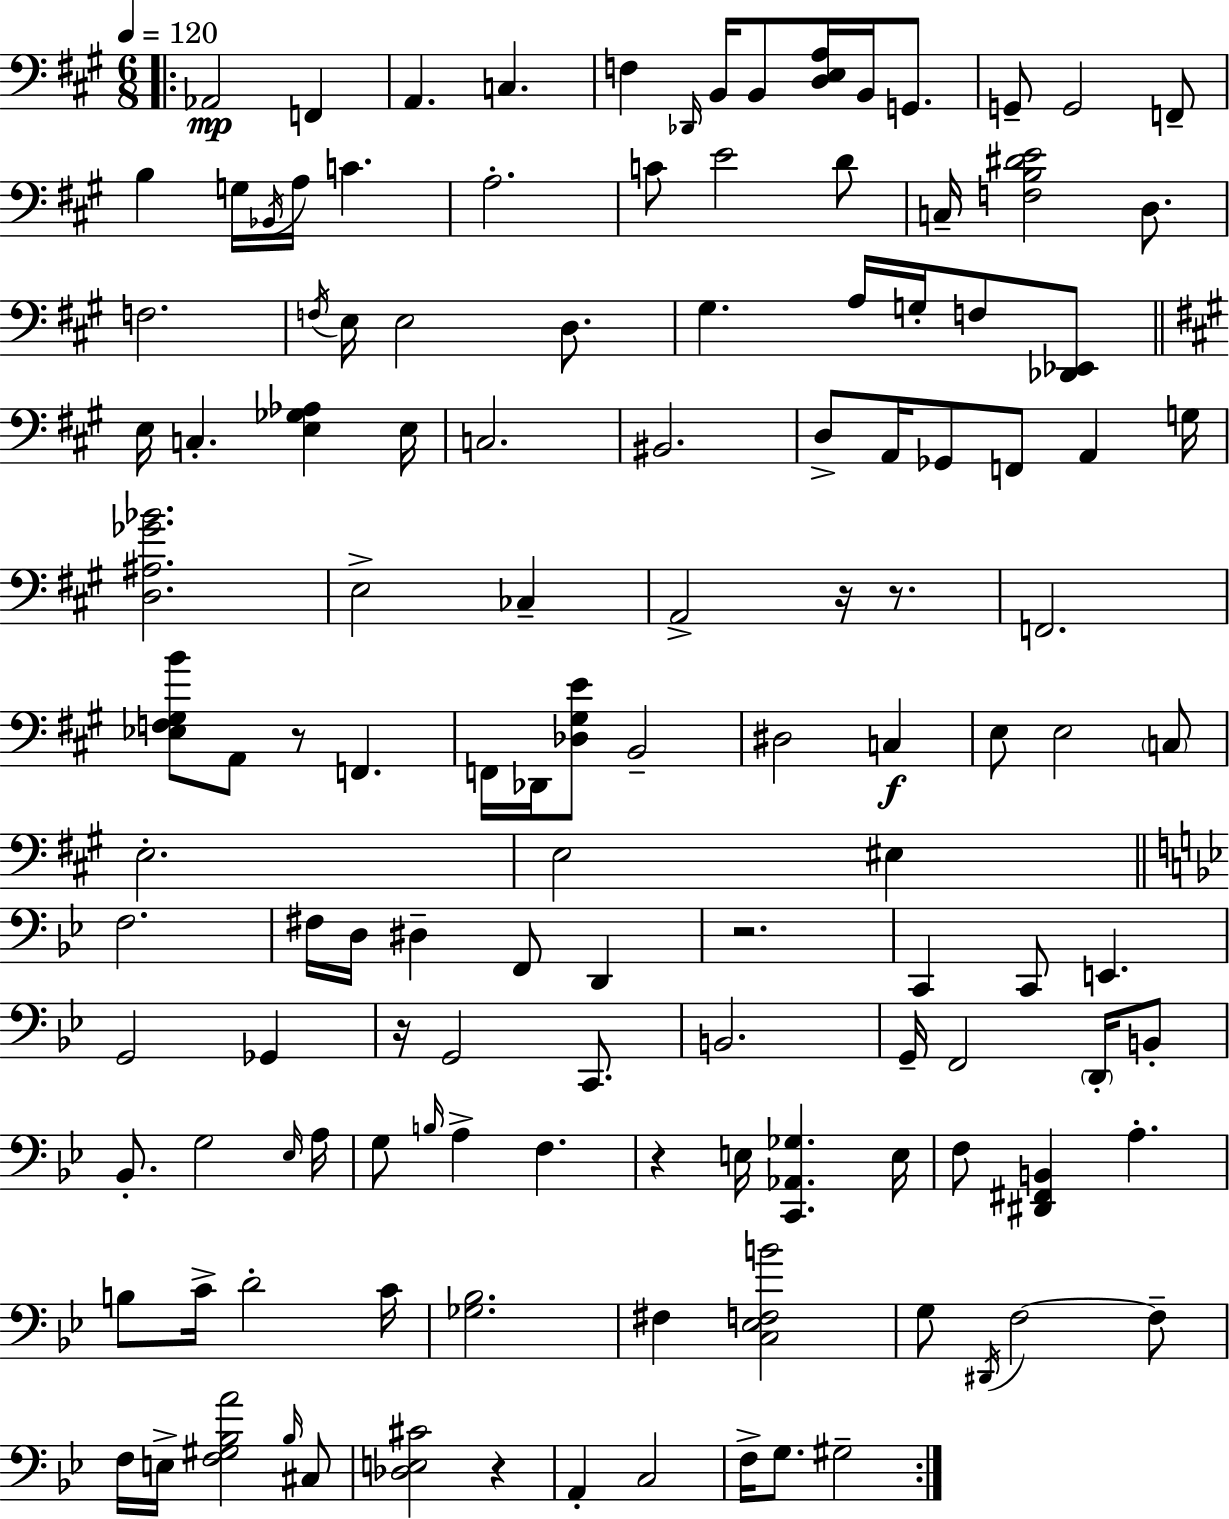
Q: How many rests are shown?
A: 7